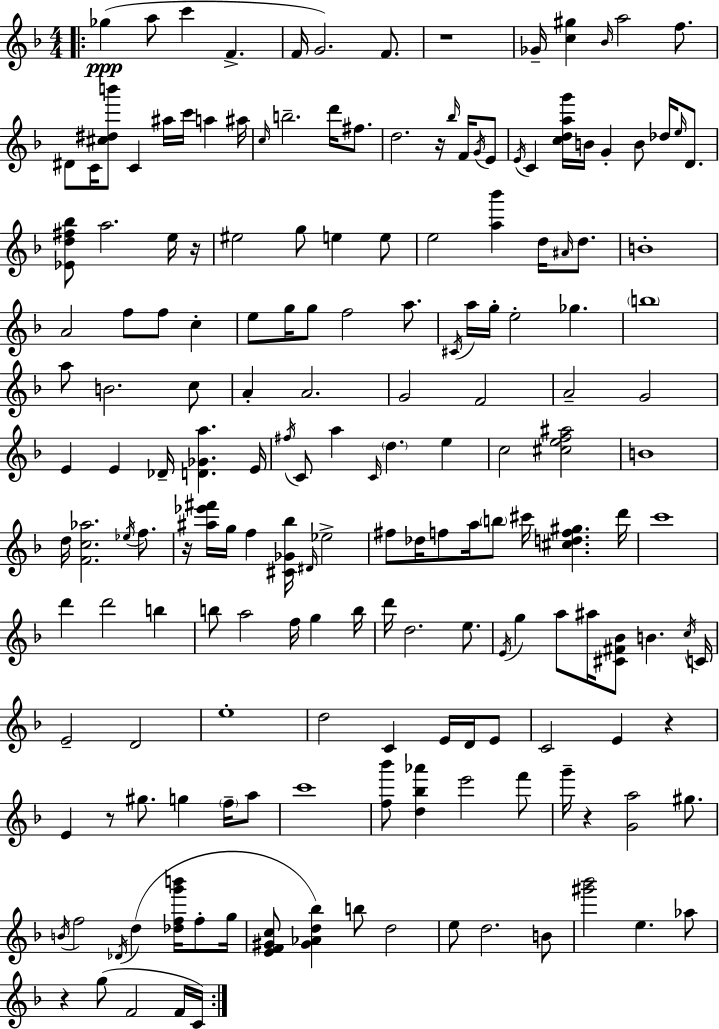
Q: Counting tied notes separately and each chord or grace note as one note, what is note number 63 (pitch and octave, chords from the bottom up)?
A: G5